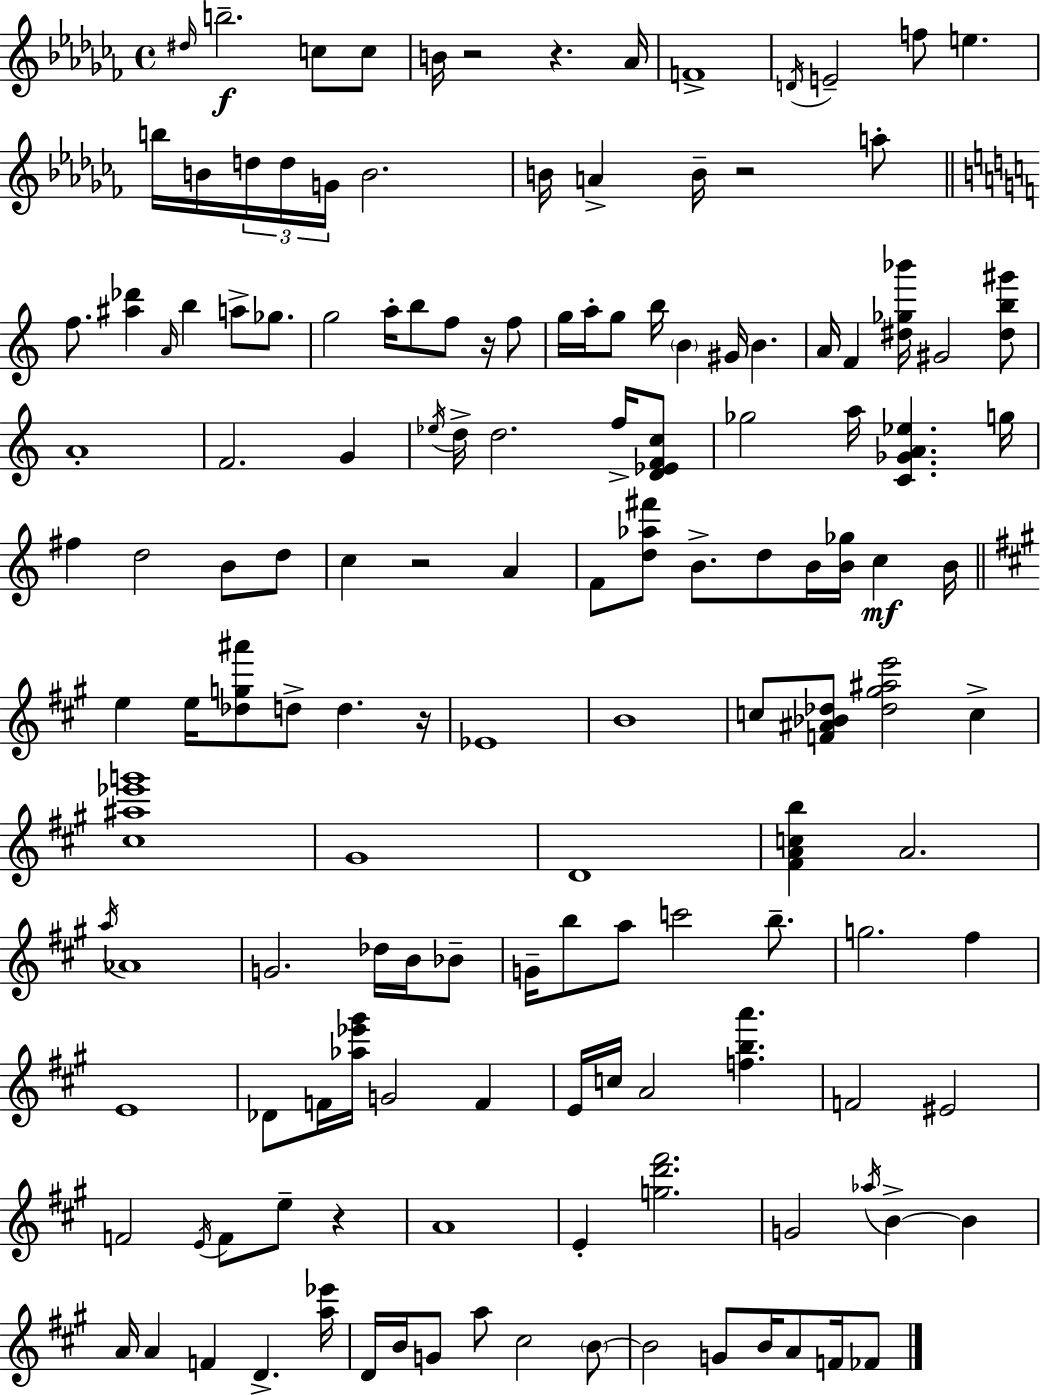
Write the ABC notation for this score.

X:1
T:
M:C
L:1/8
K:Abm
{^d/2} !f!!tenuto!=b6 =c =c | =B/2 z4 z3 A/2 | !accent!=F8 | {/=D/2} !tenuto!=E4 =f =e3 |
=b/2 =B/2 (3=d/2 =d/2 =G/2 =B6 | =B/2 !accent!=A2 !tenuto!=B/2 z4 .=a ||
K:C
f3/2 [^a_d']2 {=A/2} b2 !accent!=a _g3/2 | g4 .a/2 b f z/2 f | g/2 .a/2 g b/2 B2 ^G/2 B3 | A/2 F2 [^d_g_b']/2 ^G4 [^d=b^g'] |
.A8 | F6 G2 | {/_e/2} !accent!d/2 d6 !accent!f/2 [D_EFc] | _g4 a/2 [C_GA_e]3 =g/2 |
^f2 d4 B d | c2 z4 A2 | F [d_a^f'] !accent!B3/2 d B/2 [B_g]/2 !mf!c2 B/2 ||
K:A
e2 e/2 [_d=g^a'] !accent!=d =d3 z/2 | _E8 | B8 | =c [=F^A_B_d] [_dg^ae']4 !accent!=c2 |
[c^a_e'=g']8 | G8 | D8 | [FA=cb]2 A6 |
{/a/2} _A8 | =G6 _d/2 B/2 !tenuto!_B | !tenuto!=G/2 b a =c'4 !tenuto!b3/2 | =g6 f2 |
E8 | _D =F/2 [_a_e'g']/2 =G4 =F2 | E/2 =c/2 A4 [=fba']3 | =F4 ^E4 |
=F4 {/E/2} =F !tenuto!e z2 | A8 | .E2 [=gd'f']6 | =G4 {/_a/2} !accent!B2- B2 |
A/2 A2 =F2 !accent!D3 [a_e']/2 | D/2 B/2 =G a c4 B- | B4 =G B/2 A =F/2 _F |]